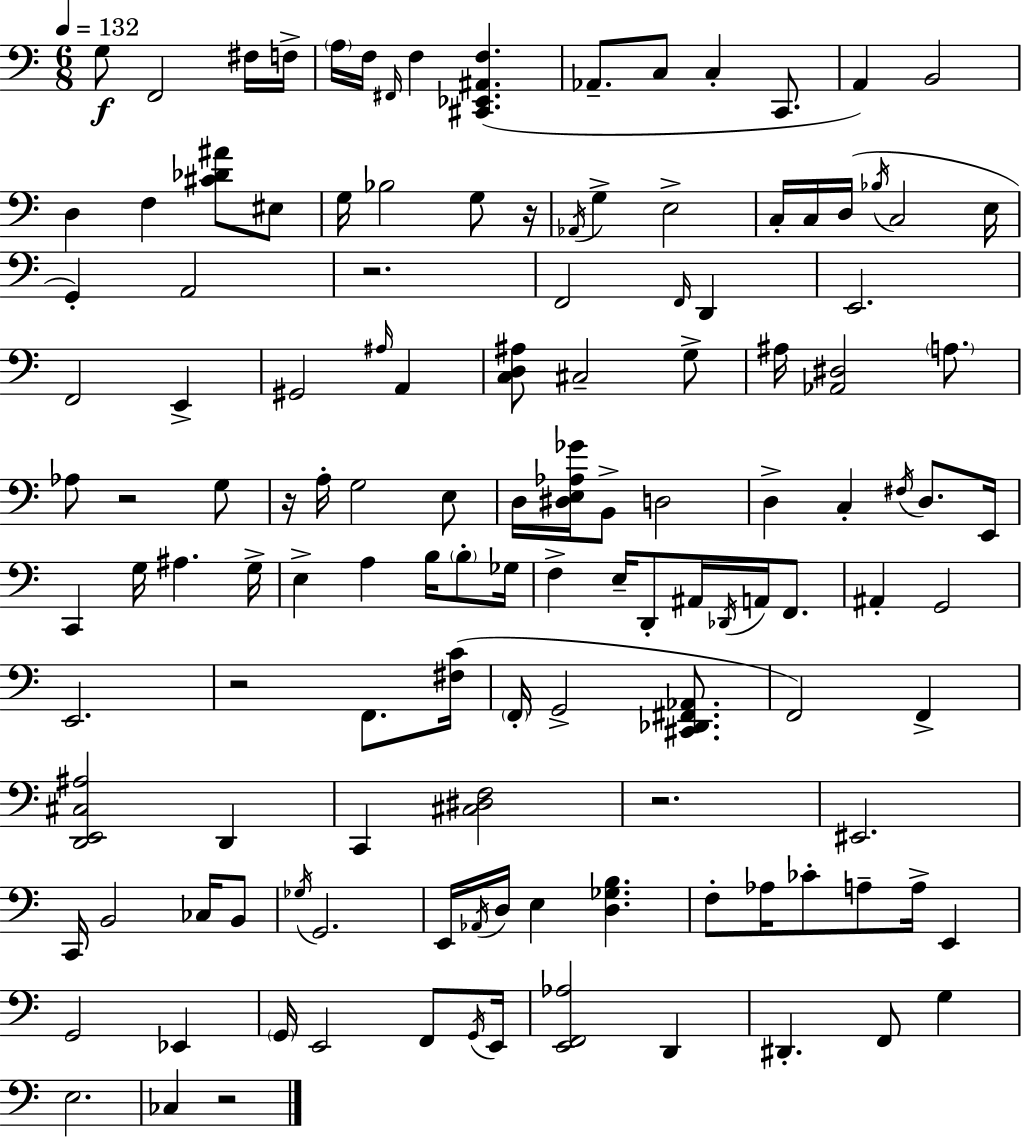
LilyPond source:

{
  \clef bass
  \numericTimeSignature
  \time 6/8
  \key c \major
  \tempo 4 = 132
  g8\f f,2 fis16 f16-> | \parenthesize a16 f16 \grace { fis,16 } f4 <cis, ees, ais, f>4.( | aes,8.-- c8 c4-. c,8. | a,4) b,2 | \break d4 f4 <cis' des' ais'>8 eis8 | g16 bes2 g8 r16 | \acciaccatura { aes,16 } g4-> e2-> | c16-. c16 d16( \acciaccatura { bes16 } c2 e16 | \break g,4-.) a,2 | r2. | f,2 \grace { f,16 } d,4 | e,2. | \break f,2 e,4-> | gis,2 \grace { ais16 } a,4 | <c d ais>8 cis2-- g8-> | ais16 <aes, dis>2 \parenthesize a8. | \break aes8 r2 g8 | r16 a16-. g2 e8 | d16 <dis e aes ges'>16 b,8-> d2 | d4-> c4-. \acciaccatura { fis16 } d8. e,16 | \break c,4 g16 ais4. g16-> | e4-> a4 b16 \parenthesize b8-. ges16 | f4-> e16-- d,8-. ais,16 \acciaccatura { des,16 } a,16 f,8. | ais,4-. g,2 | \break e,2. | r2 f,8. <fis c'>16( | \parenthesize f,16-. g,2-> <cis, des, fis, aes,>8. | f,2) f,4-> | \break <d, e, cis ais>2 d,4 | c,4 <cis dis f>2 | r2. | eis,2. | \break c,16 b,2 ces16 b,8 | \acciaccatura { ges16 } g,2. | e,16 \acciaccatura { aes,16 } d16 e4 <d ges b>4. | f8-. aes16 ces'8-. a8-- a16-> e,4 | \break g,2 ees,4 | \parenthesize g,16 e,2 f,8 \acciaccatura { g,16 } e,16 | <e, f, aes>2 d,4 | dis,4.-. f,8 g4 | \break e2. | ces4 r2 | \bar "|."
}